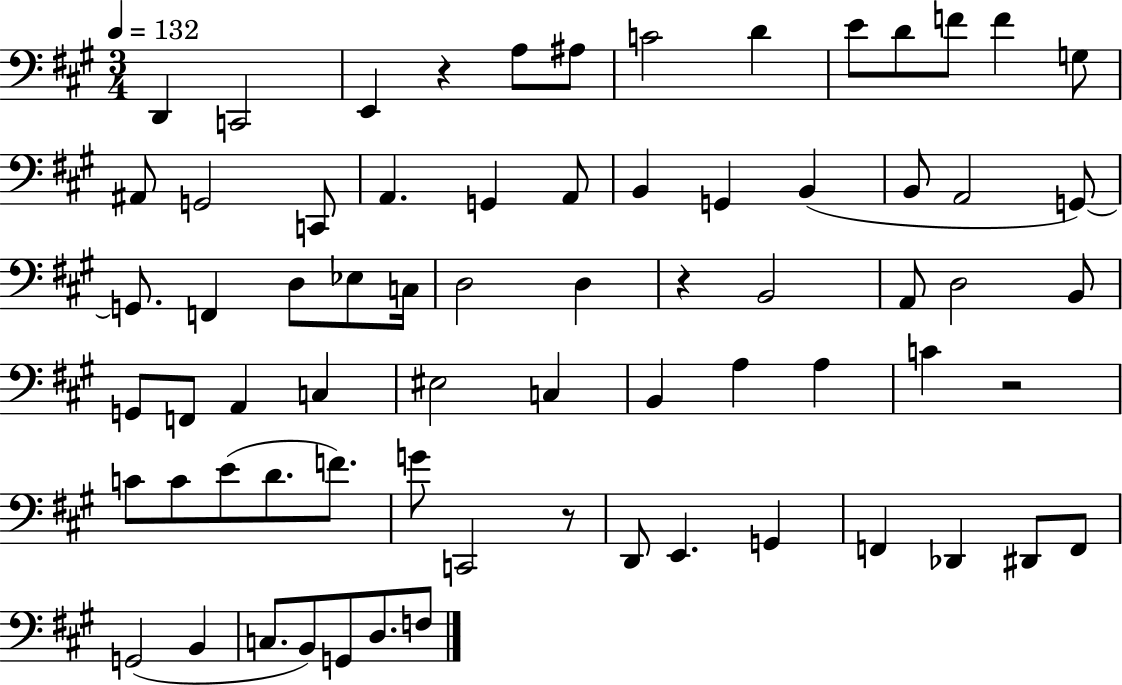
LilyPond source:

{
  \clef bass
  \numericTimeSignature
  \time 3/4
  \key a \major
  \tempo 4 = 132
  d,4 c,2 | e,4 r4 a8 ais8 | c'2 d'4 | e'8 d'8 f'8 f'4 g8 | \break ais,8 g,2 c,8 | a,4. g,4 a,8 | b,4 g,4 b,4( | b,8 a,2 g,8~) | \break g,8. f,4 d8 ees8 c16 | d2 d4 | r4 b,2 | a,8 d2 b,8 | \break g,8 f,8 a,4 c4 | eis2 c4 | b,4 a4 a4 | c'4 r2 | \break c'8 c'8 e'8( d'8. f'8.) | g'8 c,2 r8 | d,8 e,4. g,4 | f,4 des,4 dis,8 f,8 | \break g,2( b,4 | c8. b,8) g,8 d8. f8 | \bar "|."
}